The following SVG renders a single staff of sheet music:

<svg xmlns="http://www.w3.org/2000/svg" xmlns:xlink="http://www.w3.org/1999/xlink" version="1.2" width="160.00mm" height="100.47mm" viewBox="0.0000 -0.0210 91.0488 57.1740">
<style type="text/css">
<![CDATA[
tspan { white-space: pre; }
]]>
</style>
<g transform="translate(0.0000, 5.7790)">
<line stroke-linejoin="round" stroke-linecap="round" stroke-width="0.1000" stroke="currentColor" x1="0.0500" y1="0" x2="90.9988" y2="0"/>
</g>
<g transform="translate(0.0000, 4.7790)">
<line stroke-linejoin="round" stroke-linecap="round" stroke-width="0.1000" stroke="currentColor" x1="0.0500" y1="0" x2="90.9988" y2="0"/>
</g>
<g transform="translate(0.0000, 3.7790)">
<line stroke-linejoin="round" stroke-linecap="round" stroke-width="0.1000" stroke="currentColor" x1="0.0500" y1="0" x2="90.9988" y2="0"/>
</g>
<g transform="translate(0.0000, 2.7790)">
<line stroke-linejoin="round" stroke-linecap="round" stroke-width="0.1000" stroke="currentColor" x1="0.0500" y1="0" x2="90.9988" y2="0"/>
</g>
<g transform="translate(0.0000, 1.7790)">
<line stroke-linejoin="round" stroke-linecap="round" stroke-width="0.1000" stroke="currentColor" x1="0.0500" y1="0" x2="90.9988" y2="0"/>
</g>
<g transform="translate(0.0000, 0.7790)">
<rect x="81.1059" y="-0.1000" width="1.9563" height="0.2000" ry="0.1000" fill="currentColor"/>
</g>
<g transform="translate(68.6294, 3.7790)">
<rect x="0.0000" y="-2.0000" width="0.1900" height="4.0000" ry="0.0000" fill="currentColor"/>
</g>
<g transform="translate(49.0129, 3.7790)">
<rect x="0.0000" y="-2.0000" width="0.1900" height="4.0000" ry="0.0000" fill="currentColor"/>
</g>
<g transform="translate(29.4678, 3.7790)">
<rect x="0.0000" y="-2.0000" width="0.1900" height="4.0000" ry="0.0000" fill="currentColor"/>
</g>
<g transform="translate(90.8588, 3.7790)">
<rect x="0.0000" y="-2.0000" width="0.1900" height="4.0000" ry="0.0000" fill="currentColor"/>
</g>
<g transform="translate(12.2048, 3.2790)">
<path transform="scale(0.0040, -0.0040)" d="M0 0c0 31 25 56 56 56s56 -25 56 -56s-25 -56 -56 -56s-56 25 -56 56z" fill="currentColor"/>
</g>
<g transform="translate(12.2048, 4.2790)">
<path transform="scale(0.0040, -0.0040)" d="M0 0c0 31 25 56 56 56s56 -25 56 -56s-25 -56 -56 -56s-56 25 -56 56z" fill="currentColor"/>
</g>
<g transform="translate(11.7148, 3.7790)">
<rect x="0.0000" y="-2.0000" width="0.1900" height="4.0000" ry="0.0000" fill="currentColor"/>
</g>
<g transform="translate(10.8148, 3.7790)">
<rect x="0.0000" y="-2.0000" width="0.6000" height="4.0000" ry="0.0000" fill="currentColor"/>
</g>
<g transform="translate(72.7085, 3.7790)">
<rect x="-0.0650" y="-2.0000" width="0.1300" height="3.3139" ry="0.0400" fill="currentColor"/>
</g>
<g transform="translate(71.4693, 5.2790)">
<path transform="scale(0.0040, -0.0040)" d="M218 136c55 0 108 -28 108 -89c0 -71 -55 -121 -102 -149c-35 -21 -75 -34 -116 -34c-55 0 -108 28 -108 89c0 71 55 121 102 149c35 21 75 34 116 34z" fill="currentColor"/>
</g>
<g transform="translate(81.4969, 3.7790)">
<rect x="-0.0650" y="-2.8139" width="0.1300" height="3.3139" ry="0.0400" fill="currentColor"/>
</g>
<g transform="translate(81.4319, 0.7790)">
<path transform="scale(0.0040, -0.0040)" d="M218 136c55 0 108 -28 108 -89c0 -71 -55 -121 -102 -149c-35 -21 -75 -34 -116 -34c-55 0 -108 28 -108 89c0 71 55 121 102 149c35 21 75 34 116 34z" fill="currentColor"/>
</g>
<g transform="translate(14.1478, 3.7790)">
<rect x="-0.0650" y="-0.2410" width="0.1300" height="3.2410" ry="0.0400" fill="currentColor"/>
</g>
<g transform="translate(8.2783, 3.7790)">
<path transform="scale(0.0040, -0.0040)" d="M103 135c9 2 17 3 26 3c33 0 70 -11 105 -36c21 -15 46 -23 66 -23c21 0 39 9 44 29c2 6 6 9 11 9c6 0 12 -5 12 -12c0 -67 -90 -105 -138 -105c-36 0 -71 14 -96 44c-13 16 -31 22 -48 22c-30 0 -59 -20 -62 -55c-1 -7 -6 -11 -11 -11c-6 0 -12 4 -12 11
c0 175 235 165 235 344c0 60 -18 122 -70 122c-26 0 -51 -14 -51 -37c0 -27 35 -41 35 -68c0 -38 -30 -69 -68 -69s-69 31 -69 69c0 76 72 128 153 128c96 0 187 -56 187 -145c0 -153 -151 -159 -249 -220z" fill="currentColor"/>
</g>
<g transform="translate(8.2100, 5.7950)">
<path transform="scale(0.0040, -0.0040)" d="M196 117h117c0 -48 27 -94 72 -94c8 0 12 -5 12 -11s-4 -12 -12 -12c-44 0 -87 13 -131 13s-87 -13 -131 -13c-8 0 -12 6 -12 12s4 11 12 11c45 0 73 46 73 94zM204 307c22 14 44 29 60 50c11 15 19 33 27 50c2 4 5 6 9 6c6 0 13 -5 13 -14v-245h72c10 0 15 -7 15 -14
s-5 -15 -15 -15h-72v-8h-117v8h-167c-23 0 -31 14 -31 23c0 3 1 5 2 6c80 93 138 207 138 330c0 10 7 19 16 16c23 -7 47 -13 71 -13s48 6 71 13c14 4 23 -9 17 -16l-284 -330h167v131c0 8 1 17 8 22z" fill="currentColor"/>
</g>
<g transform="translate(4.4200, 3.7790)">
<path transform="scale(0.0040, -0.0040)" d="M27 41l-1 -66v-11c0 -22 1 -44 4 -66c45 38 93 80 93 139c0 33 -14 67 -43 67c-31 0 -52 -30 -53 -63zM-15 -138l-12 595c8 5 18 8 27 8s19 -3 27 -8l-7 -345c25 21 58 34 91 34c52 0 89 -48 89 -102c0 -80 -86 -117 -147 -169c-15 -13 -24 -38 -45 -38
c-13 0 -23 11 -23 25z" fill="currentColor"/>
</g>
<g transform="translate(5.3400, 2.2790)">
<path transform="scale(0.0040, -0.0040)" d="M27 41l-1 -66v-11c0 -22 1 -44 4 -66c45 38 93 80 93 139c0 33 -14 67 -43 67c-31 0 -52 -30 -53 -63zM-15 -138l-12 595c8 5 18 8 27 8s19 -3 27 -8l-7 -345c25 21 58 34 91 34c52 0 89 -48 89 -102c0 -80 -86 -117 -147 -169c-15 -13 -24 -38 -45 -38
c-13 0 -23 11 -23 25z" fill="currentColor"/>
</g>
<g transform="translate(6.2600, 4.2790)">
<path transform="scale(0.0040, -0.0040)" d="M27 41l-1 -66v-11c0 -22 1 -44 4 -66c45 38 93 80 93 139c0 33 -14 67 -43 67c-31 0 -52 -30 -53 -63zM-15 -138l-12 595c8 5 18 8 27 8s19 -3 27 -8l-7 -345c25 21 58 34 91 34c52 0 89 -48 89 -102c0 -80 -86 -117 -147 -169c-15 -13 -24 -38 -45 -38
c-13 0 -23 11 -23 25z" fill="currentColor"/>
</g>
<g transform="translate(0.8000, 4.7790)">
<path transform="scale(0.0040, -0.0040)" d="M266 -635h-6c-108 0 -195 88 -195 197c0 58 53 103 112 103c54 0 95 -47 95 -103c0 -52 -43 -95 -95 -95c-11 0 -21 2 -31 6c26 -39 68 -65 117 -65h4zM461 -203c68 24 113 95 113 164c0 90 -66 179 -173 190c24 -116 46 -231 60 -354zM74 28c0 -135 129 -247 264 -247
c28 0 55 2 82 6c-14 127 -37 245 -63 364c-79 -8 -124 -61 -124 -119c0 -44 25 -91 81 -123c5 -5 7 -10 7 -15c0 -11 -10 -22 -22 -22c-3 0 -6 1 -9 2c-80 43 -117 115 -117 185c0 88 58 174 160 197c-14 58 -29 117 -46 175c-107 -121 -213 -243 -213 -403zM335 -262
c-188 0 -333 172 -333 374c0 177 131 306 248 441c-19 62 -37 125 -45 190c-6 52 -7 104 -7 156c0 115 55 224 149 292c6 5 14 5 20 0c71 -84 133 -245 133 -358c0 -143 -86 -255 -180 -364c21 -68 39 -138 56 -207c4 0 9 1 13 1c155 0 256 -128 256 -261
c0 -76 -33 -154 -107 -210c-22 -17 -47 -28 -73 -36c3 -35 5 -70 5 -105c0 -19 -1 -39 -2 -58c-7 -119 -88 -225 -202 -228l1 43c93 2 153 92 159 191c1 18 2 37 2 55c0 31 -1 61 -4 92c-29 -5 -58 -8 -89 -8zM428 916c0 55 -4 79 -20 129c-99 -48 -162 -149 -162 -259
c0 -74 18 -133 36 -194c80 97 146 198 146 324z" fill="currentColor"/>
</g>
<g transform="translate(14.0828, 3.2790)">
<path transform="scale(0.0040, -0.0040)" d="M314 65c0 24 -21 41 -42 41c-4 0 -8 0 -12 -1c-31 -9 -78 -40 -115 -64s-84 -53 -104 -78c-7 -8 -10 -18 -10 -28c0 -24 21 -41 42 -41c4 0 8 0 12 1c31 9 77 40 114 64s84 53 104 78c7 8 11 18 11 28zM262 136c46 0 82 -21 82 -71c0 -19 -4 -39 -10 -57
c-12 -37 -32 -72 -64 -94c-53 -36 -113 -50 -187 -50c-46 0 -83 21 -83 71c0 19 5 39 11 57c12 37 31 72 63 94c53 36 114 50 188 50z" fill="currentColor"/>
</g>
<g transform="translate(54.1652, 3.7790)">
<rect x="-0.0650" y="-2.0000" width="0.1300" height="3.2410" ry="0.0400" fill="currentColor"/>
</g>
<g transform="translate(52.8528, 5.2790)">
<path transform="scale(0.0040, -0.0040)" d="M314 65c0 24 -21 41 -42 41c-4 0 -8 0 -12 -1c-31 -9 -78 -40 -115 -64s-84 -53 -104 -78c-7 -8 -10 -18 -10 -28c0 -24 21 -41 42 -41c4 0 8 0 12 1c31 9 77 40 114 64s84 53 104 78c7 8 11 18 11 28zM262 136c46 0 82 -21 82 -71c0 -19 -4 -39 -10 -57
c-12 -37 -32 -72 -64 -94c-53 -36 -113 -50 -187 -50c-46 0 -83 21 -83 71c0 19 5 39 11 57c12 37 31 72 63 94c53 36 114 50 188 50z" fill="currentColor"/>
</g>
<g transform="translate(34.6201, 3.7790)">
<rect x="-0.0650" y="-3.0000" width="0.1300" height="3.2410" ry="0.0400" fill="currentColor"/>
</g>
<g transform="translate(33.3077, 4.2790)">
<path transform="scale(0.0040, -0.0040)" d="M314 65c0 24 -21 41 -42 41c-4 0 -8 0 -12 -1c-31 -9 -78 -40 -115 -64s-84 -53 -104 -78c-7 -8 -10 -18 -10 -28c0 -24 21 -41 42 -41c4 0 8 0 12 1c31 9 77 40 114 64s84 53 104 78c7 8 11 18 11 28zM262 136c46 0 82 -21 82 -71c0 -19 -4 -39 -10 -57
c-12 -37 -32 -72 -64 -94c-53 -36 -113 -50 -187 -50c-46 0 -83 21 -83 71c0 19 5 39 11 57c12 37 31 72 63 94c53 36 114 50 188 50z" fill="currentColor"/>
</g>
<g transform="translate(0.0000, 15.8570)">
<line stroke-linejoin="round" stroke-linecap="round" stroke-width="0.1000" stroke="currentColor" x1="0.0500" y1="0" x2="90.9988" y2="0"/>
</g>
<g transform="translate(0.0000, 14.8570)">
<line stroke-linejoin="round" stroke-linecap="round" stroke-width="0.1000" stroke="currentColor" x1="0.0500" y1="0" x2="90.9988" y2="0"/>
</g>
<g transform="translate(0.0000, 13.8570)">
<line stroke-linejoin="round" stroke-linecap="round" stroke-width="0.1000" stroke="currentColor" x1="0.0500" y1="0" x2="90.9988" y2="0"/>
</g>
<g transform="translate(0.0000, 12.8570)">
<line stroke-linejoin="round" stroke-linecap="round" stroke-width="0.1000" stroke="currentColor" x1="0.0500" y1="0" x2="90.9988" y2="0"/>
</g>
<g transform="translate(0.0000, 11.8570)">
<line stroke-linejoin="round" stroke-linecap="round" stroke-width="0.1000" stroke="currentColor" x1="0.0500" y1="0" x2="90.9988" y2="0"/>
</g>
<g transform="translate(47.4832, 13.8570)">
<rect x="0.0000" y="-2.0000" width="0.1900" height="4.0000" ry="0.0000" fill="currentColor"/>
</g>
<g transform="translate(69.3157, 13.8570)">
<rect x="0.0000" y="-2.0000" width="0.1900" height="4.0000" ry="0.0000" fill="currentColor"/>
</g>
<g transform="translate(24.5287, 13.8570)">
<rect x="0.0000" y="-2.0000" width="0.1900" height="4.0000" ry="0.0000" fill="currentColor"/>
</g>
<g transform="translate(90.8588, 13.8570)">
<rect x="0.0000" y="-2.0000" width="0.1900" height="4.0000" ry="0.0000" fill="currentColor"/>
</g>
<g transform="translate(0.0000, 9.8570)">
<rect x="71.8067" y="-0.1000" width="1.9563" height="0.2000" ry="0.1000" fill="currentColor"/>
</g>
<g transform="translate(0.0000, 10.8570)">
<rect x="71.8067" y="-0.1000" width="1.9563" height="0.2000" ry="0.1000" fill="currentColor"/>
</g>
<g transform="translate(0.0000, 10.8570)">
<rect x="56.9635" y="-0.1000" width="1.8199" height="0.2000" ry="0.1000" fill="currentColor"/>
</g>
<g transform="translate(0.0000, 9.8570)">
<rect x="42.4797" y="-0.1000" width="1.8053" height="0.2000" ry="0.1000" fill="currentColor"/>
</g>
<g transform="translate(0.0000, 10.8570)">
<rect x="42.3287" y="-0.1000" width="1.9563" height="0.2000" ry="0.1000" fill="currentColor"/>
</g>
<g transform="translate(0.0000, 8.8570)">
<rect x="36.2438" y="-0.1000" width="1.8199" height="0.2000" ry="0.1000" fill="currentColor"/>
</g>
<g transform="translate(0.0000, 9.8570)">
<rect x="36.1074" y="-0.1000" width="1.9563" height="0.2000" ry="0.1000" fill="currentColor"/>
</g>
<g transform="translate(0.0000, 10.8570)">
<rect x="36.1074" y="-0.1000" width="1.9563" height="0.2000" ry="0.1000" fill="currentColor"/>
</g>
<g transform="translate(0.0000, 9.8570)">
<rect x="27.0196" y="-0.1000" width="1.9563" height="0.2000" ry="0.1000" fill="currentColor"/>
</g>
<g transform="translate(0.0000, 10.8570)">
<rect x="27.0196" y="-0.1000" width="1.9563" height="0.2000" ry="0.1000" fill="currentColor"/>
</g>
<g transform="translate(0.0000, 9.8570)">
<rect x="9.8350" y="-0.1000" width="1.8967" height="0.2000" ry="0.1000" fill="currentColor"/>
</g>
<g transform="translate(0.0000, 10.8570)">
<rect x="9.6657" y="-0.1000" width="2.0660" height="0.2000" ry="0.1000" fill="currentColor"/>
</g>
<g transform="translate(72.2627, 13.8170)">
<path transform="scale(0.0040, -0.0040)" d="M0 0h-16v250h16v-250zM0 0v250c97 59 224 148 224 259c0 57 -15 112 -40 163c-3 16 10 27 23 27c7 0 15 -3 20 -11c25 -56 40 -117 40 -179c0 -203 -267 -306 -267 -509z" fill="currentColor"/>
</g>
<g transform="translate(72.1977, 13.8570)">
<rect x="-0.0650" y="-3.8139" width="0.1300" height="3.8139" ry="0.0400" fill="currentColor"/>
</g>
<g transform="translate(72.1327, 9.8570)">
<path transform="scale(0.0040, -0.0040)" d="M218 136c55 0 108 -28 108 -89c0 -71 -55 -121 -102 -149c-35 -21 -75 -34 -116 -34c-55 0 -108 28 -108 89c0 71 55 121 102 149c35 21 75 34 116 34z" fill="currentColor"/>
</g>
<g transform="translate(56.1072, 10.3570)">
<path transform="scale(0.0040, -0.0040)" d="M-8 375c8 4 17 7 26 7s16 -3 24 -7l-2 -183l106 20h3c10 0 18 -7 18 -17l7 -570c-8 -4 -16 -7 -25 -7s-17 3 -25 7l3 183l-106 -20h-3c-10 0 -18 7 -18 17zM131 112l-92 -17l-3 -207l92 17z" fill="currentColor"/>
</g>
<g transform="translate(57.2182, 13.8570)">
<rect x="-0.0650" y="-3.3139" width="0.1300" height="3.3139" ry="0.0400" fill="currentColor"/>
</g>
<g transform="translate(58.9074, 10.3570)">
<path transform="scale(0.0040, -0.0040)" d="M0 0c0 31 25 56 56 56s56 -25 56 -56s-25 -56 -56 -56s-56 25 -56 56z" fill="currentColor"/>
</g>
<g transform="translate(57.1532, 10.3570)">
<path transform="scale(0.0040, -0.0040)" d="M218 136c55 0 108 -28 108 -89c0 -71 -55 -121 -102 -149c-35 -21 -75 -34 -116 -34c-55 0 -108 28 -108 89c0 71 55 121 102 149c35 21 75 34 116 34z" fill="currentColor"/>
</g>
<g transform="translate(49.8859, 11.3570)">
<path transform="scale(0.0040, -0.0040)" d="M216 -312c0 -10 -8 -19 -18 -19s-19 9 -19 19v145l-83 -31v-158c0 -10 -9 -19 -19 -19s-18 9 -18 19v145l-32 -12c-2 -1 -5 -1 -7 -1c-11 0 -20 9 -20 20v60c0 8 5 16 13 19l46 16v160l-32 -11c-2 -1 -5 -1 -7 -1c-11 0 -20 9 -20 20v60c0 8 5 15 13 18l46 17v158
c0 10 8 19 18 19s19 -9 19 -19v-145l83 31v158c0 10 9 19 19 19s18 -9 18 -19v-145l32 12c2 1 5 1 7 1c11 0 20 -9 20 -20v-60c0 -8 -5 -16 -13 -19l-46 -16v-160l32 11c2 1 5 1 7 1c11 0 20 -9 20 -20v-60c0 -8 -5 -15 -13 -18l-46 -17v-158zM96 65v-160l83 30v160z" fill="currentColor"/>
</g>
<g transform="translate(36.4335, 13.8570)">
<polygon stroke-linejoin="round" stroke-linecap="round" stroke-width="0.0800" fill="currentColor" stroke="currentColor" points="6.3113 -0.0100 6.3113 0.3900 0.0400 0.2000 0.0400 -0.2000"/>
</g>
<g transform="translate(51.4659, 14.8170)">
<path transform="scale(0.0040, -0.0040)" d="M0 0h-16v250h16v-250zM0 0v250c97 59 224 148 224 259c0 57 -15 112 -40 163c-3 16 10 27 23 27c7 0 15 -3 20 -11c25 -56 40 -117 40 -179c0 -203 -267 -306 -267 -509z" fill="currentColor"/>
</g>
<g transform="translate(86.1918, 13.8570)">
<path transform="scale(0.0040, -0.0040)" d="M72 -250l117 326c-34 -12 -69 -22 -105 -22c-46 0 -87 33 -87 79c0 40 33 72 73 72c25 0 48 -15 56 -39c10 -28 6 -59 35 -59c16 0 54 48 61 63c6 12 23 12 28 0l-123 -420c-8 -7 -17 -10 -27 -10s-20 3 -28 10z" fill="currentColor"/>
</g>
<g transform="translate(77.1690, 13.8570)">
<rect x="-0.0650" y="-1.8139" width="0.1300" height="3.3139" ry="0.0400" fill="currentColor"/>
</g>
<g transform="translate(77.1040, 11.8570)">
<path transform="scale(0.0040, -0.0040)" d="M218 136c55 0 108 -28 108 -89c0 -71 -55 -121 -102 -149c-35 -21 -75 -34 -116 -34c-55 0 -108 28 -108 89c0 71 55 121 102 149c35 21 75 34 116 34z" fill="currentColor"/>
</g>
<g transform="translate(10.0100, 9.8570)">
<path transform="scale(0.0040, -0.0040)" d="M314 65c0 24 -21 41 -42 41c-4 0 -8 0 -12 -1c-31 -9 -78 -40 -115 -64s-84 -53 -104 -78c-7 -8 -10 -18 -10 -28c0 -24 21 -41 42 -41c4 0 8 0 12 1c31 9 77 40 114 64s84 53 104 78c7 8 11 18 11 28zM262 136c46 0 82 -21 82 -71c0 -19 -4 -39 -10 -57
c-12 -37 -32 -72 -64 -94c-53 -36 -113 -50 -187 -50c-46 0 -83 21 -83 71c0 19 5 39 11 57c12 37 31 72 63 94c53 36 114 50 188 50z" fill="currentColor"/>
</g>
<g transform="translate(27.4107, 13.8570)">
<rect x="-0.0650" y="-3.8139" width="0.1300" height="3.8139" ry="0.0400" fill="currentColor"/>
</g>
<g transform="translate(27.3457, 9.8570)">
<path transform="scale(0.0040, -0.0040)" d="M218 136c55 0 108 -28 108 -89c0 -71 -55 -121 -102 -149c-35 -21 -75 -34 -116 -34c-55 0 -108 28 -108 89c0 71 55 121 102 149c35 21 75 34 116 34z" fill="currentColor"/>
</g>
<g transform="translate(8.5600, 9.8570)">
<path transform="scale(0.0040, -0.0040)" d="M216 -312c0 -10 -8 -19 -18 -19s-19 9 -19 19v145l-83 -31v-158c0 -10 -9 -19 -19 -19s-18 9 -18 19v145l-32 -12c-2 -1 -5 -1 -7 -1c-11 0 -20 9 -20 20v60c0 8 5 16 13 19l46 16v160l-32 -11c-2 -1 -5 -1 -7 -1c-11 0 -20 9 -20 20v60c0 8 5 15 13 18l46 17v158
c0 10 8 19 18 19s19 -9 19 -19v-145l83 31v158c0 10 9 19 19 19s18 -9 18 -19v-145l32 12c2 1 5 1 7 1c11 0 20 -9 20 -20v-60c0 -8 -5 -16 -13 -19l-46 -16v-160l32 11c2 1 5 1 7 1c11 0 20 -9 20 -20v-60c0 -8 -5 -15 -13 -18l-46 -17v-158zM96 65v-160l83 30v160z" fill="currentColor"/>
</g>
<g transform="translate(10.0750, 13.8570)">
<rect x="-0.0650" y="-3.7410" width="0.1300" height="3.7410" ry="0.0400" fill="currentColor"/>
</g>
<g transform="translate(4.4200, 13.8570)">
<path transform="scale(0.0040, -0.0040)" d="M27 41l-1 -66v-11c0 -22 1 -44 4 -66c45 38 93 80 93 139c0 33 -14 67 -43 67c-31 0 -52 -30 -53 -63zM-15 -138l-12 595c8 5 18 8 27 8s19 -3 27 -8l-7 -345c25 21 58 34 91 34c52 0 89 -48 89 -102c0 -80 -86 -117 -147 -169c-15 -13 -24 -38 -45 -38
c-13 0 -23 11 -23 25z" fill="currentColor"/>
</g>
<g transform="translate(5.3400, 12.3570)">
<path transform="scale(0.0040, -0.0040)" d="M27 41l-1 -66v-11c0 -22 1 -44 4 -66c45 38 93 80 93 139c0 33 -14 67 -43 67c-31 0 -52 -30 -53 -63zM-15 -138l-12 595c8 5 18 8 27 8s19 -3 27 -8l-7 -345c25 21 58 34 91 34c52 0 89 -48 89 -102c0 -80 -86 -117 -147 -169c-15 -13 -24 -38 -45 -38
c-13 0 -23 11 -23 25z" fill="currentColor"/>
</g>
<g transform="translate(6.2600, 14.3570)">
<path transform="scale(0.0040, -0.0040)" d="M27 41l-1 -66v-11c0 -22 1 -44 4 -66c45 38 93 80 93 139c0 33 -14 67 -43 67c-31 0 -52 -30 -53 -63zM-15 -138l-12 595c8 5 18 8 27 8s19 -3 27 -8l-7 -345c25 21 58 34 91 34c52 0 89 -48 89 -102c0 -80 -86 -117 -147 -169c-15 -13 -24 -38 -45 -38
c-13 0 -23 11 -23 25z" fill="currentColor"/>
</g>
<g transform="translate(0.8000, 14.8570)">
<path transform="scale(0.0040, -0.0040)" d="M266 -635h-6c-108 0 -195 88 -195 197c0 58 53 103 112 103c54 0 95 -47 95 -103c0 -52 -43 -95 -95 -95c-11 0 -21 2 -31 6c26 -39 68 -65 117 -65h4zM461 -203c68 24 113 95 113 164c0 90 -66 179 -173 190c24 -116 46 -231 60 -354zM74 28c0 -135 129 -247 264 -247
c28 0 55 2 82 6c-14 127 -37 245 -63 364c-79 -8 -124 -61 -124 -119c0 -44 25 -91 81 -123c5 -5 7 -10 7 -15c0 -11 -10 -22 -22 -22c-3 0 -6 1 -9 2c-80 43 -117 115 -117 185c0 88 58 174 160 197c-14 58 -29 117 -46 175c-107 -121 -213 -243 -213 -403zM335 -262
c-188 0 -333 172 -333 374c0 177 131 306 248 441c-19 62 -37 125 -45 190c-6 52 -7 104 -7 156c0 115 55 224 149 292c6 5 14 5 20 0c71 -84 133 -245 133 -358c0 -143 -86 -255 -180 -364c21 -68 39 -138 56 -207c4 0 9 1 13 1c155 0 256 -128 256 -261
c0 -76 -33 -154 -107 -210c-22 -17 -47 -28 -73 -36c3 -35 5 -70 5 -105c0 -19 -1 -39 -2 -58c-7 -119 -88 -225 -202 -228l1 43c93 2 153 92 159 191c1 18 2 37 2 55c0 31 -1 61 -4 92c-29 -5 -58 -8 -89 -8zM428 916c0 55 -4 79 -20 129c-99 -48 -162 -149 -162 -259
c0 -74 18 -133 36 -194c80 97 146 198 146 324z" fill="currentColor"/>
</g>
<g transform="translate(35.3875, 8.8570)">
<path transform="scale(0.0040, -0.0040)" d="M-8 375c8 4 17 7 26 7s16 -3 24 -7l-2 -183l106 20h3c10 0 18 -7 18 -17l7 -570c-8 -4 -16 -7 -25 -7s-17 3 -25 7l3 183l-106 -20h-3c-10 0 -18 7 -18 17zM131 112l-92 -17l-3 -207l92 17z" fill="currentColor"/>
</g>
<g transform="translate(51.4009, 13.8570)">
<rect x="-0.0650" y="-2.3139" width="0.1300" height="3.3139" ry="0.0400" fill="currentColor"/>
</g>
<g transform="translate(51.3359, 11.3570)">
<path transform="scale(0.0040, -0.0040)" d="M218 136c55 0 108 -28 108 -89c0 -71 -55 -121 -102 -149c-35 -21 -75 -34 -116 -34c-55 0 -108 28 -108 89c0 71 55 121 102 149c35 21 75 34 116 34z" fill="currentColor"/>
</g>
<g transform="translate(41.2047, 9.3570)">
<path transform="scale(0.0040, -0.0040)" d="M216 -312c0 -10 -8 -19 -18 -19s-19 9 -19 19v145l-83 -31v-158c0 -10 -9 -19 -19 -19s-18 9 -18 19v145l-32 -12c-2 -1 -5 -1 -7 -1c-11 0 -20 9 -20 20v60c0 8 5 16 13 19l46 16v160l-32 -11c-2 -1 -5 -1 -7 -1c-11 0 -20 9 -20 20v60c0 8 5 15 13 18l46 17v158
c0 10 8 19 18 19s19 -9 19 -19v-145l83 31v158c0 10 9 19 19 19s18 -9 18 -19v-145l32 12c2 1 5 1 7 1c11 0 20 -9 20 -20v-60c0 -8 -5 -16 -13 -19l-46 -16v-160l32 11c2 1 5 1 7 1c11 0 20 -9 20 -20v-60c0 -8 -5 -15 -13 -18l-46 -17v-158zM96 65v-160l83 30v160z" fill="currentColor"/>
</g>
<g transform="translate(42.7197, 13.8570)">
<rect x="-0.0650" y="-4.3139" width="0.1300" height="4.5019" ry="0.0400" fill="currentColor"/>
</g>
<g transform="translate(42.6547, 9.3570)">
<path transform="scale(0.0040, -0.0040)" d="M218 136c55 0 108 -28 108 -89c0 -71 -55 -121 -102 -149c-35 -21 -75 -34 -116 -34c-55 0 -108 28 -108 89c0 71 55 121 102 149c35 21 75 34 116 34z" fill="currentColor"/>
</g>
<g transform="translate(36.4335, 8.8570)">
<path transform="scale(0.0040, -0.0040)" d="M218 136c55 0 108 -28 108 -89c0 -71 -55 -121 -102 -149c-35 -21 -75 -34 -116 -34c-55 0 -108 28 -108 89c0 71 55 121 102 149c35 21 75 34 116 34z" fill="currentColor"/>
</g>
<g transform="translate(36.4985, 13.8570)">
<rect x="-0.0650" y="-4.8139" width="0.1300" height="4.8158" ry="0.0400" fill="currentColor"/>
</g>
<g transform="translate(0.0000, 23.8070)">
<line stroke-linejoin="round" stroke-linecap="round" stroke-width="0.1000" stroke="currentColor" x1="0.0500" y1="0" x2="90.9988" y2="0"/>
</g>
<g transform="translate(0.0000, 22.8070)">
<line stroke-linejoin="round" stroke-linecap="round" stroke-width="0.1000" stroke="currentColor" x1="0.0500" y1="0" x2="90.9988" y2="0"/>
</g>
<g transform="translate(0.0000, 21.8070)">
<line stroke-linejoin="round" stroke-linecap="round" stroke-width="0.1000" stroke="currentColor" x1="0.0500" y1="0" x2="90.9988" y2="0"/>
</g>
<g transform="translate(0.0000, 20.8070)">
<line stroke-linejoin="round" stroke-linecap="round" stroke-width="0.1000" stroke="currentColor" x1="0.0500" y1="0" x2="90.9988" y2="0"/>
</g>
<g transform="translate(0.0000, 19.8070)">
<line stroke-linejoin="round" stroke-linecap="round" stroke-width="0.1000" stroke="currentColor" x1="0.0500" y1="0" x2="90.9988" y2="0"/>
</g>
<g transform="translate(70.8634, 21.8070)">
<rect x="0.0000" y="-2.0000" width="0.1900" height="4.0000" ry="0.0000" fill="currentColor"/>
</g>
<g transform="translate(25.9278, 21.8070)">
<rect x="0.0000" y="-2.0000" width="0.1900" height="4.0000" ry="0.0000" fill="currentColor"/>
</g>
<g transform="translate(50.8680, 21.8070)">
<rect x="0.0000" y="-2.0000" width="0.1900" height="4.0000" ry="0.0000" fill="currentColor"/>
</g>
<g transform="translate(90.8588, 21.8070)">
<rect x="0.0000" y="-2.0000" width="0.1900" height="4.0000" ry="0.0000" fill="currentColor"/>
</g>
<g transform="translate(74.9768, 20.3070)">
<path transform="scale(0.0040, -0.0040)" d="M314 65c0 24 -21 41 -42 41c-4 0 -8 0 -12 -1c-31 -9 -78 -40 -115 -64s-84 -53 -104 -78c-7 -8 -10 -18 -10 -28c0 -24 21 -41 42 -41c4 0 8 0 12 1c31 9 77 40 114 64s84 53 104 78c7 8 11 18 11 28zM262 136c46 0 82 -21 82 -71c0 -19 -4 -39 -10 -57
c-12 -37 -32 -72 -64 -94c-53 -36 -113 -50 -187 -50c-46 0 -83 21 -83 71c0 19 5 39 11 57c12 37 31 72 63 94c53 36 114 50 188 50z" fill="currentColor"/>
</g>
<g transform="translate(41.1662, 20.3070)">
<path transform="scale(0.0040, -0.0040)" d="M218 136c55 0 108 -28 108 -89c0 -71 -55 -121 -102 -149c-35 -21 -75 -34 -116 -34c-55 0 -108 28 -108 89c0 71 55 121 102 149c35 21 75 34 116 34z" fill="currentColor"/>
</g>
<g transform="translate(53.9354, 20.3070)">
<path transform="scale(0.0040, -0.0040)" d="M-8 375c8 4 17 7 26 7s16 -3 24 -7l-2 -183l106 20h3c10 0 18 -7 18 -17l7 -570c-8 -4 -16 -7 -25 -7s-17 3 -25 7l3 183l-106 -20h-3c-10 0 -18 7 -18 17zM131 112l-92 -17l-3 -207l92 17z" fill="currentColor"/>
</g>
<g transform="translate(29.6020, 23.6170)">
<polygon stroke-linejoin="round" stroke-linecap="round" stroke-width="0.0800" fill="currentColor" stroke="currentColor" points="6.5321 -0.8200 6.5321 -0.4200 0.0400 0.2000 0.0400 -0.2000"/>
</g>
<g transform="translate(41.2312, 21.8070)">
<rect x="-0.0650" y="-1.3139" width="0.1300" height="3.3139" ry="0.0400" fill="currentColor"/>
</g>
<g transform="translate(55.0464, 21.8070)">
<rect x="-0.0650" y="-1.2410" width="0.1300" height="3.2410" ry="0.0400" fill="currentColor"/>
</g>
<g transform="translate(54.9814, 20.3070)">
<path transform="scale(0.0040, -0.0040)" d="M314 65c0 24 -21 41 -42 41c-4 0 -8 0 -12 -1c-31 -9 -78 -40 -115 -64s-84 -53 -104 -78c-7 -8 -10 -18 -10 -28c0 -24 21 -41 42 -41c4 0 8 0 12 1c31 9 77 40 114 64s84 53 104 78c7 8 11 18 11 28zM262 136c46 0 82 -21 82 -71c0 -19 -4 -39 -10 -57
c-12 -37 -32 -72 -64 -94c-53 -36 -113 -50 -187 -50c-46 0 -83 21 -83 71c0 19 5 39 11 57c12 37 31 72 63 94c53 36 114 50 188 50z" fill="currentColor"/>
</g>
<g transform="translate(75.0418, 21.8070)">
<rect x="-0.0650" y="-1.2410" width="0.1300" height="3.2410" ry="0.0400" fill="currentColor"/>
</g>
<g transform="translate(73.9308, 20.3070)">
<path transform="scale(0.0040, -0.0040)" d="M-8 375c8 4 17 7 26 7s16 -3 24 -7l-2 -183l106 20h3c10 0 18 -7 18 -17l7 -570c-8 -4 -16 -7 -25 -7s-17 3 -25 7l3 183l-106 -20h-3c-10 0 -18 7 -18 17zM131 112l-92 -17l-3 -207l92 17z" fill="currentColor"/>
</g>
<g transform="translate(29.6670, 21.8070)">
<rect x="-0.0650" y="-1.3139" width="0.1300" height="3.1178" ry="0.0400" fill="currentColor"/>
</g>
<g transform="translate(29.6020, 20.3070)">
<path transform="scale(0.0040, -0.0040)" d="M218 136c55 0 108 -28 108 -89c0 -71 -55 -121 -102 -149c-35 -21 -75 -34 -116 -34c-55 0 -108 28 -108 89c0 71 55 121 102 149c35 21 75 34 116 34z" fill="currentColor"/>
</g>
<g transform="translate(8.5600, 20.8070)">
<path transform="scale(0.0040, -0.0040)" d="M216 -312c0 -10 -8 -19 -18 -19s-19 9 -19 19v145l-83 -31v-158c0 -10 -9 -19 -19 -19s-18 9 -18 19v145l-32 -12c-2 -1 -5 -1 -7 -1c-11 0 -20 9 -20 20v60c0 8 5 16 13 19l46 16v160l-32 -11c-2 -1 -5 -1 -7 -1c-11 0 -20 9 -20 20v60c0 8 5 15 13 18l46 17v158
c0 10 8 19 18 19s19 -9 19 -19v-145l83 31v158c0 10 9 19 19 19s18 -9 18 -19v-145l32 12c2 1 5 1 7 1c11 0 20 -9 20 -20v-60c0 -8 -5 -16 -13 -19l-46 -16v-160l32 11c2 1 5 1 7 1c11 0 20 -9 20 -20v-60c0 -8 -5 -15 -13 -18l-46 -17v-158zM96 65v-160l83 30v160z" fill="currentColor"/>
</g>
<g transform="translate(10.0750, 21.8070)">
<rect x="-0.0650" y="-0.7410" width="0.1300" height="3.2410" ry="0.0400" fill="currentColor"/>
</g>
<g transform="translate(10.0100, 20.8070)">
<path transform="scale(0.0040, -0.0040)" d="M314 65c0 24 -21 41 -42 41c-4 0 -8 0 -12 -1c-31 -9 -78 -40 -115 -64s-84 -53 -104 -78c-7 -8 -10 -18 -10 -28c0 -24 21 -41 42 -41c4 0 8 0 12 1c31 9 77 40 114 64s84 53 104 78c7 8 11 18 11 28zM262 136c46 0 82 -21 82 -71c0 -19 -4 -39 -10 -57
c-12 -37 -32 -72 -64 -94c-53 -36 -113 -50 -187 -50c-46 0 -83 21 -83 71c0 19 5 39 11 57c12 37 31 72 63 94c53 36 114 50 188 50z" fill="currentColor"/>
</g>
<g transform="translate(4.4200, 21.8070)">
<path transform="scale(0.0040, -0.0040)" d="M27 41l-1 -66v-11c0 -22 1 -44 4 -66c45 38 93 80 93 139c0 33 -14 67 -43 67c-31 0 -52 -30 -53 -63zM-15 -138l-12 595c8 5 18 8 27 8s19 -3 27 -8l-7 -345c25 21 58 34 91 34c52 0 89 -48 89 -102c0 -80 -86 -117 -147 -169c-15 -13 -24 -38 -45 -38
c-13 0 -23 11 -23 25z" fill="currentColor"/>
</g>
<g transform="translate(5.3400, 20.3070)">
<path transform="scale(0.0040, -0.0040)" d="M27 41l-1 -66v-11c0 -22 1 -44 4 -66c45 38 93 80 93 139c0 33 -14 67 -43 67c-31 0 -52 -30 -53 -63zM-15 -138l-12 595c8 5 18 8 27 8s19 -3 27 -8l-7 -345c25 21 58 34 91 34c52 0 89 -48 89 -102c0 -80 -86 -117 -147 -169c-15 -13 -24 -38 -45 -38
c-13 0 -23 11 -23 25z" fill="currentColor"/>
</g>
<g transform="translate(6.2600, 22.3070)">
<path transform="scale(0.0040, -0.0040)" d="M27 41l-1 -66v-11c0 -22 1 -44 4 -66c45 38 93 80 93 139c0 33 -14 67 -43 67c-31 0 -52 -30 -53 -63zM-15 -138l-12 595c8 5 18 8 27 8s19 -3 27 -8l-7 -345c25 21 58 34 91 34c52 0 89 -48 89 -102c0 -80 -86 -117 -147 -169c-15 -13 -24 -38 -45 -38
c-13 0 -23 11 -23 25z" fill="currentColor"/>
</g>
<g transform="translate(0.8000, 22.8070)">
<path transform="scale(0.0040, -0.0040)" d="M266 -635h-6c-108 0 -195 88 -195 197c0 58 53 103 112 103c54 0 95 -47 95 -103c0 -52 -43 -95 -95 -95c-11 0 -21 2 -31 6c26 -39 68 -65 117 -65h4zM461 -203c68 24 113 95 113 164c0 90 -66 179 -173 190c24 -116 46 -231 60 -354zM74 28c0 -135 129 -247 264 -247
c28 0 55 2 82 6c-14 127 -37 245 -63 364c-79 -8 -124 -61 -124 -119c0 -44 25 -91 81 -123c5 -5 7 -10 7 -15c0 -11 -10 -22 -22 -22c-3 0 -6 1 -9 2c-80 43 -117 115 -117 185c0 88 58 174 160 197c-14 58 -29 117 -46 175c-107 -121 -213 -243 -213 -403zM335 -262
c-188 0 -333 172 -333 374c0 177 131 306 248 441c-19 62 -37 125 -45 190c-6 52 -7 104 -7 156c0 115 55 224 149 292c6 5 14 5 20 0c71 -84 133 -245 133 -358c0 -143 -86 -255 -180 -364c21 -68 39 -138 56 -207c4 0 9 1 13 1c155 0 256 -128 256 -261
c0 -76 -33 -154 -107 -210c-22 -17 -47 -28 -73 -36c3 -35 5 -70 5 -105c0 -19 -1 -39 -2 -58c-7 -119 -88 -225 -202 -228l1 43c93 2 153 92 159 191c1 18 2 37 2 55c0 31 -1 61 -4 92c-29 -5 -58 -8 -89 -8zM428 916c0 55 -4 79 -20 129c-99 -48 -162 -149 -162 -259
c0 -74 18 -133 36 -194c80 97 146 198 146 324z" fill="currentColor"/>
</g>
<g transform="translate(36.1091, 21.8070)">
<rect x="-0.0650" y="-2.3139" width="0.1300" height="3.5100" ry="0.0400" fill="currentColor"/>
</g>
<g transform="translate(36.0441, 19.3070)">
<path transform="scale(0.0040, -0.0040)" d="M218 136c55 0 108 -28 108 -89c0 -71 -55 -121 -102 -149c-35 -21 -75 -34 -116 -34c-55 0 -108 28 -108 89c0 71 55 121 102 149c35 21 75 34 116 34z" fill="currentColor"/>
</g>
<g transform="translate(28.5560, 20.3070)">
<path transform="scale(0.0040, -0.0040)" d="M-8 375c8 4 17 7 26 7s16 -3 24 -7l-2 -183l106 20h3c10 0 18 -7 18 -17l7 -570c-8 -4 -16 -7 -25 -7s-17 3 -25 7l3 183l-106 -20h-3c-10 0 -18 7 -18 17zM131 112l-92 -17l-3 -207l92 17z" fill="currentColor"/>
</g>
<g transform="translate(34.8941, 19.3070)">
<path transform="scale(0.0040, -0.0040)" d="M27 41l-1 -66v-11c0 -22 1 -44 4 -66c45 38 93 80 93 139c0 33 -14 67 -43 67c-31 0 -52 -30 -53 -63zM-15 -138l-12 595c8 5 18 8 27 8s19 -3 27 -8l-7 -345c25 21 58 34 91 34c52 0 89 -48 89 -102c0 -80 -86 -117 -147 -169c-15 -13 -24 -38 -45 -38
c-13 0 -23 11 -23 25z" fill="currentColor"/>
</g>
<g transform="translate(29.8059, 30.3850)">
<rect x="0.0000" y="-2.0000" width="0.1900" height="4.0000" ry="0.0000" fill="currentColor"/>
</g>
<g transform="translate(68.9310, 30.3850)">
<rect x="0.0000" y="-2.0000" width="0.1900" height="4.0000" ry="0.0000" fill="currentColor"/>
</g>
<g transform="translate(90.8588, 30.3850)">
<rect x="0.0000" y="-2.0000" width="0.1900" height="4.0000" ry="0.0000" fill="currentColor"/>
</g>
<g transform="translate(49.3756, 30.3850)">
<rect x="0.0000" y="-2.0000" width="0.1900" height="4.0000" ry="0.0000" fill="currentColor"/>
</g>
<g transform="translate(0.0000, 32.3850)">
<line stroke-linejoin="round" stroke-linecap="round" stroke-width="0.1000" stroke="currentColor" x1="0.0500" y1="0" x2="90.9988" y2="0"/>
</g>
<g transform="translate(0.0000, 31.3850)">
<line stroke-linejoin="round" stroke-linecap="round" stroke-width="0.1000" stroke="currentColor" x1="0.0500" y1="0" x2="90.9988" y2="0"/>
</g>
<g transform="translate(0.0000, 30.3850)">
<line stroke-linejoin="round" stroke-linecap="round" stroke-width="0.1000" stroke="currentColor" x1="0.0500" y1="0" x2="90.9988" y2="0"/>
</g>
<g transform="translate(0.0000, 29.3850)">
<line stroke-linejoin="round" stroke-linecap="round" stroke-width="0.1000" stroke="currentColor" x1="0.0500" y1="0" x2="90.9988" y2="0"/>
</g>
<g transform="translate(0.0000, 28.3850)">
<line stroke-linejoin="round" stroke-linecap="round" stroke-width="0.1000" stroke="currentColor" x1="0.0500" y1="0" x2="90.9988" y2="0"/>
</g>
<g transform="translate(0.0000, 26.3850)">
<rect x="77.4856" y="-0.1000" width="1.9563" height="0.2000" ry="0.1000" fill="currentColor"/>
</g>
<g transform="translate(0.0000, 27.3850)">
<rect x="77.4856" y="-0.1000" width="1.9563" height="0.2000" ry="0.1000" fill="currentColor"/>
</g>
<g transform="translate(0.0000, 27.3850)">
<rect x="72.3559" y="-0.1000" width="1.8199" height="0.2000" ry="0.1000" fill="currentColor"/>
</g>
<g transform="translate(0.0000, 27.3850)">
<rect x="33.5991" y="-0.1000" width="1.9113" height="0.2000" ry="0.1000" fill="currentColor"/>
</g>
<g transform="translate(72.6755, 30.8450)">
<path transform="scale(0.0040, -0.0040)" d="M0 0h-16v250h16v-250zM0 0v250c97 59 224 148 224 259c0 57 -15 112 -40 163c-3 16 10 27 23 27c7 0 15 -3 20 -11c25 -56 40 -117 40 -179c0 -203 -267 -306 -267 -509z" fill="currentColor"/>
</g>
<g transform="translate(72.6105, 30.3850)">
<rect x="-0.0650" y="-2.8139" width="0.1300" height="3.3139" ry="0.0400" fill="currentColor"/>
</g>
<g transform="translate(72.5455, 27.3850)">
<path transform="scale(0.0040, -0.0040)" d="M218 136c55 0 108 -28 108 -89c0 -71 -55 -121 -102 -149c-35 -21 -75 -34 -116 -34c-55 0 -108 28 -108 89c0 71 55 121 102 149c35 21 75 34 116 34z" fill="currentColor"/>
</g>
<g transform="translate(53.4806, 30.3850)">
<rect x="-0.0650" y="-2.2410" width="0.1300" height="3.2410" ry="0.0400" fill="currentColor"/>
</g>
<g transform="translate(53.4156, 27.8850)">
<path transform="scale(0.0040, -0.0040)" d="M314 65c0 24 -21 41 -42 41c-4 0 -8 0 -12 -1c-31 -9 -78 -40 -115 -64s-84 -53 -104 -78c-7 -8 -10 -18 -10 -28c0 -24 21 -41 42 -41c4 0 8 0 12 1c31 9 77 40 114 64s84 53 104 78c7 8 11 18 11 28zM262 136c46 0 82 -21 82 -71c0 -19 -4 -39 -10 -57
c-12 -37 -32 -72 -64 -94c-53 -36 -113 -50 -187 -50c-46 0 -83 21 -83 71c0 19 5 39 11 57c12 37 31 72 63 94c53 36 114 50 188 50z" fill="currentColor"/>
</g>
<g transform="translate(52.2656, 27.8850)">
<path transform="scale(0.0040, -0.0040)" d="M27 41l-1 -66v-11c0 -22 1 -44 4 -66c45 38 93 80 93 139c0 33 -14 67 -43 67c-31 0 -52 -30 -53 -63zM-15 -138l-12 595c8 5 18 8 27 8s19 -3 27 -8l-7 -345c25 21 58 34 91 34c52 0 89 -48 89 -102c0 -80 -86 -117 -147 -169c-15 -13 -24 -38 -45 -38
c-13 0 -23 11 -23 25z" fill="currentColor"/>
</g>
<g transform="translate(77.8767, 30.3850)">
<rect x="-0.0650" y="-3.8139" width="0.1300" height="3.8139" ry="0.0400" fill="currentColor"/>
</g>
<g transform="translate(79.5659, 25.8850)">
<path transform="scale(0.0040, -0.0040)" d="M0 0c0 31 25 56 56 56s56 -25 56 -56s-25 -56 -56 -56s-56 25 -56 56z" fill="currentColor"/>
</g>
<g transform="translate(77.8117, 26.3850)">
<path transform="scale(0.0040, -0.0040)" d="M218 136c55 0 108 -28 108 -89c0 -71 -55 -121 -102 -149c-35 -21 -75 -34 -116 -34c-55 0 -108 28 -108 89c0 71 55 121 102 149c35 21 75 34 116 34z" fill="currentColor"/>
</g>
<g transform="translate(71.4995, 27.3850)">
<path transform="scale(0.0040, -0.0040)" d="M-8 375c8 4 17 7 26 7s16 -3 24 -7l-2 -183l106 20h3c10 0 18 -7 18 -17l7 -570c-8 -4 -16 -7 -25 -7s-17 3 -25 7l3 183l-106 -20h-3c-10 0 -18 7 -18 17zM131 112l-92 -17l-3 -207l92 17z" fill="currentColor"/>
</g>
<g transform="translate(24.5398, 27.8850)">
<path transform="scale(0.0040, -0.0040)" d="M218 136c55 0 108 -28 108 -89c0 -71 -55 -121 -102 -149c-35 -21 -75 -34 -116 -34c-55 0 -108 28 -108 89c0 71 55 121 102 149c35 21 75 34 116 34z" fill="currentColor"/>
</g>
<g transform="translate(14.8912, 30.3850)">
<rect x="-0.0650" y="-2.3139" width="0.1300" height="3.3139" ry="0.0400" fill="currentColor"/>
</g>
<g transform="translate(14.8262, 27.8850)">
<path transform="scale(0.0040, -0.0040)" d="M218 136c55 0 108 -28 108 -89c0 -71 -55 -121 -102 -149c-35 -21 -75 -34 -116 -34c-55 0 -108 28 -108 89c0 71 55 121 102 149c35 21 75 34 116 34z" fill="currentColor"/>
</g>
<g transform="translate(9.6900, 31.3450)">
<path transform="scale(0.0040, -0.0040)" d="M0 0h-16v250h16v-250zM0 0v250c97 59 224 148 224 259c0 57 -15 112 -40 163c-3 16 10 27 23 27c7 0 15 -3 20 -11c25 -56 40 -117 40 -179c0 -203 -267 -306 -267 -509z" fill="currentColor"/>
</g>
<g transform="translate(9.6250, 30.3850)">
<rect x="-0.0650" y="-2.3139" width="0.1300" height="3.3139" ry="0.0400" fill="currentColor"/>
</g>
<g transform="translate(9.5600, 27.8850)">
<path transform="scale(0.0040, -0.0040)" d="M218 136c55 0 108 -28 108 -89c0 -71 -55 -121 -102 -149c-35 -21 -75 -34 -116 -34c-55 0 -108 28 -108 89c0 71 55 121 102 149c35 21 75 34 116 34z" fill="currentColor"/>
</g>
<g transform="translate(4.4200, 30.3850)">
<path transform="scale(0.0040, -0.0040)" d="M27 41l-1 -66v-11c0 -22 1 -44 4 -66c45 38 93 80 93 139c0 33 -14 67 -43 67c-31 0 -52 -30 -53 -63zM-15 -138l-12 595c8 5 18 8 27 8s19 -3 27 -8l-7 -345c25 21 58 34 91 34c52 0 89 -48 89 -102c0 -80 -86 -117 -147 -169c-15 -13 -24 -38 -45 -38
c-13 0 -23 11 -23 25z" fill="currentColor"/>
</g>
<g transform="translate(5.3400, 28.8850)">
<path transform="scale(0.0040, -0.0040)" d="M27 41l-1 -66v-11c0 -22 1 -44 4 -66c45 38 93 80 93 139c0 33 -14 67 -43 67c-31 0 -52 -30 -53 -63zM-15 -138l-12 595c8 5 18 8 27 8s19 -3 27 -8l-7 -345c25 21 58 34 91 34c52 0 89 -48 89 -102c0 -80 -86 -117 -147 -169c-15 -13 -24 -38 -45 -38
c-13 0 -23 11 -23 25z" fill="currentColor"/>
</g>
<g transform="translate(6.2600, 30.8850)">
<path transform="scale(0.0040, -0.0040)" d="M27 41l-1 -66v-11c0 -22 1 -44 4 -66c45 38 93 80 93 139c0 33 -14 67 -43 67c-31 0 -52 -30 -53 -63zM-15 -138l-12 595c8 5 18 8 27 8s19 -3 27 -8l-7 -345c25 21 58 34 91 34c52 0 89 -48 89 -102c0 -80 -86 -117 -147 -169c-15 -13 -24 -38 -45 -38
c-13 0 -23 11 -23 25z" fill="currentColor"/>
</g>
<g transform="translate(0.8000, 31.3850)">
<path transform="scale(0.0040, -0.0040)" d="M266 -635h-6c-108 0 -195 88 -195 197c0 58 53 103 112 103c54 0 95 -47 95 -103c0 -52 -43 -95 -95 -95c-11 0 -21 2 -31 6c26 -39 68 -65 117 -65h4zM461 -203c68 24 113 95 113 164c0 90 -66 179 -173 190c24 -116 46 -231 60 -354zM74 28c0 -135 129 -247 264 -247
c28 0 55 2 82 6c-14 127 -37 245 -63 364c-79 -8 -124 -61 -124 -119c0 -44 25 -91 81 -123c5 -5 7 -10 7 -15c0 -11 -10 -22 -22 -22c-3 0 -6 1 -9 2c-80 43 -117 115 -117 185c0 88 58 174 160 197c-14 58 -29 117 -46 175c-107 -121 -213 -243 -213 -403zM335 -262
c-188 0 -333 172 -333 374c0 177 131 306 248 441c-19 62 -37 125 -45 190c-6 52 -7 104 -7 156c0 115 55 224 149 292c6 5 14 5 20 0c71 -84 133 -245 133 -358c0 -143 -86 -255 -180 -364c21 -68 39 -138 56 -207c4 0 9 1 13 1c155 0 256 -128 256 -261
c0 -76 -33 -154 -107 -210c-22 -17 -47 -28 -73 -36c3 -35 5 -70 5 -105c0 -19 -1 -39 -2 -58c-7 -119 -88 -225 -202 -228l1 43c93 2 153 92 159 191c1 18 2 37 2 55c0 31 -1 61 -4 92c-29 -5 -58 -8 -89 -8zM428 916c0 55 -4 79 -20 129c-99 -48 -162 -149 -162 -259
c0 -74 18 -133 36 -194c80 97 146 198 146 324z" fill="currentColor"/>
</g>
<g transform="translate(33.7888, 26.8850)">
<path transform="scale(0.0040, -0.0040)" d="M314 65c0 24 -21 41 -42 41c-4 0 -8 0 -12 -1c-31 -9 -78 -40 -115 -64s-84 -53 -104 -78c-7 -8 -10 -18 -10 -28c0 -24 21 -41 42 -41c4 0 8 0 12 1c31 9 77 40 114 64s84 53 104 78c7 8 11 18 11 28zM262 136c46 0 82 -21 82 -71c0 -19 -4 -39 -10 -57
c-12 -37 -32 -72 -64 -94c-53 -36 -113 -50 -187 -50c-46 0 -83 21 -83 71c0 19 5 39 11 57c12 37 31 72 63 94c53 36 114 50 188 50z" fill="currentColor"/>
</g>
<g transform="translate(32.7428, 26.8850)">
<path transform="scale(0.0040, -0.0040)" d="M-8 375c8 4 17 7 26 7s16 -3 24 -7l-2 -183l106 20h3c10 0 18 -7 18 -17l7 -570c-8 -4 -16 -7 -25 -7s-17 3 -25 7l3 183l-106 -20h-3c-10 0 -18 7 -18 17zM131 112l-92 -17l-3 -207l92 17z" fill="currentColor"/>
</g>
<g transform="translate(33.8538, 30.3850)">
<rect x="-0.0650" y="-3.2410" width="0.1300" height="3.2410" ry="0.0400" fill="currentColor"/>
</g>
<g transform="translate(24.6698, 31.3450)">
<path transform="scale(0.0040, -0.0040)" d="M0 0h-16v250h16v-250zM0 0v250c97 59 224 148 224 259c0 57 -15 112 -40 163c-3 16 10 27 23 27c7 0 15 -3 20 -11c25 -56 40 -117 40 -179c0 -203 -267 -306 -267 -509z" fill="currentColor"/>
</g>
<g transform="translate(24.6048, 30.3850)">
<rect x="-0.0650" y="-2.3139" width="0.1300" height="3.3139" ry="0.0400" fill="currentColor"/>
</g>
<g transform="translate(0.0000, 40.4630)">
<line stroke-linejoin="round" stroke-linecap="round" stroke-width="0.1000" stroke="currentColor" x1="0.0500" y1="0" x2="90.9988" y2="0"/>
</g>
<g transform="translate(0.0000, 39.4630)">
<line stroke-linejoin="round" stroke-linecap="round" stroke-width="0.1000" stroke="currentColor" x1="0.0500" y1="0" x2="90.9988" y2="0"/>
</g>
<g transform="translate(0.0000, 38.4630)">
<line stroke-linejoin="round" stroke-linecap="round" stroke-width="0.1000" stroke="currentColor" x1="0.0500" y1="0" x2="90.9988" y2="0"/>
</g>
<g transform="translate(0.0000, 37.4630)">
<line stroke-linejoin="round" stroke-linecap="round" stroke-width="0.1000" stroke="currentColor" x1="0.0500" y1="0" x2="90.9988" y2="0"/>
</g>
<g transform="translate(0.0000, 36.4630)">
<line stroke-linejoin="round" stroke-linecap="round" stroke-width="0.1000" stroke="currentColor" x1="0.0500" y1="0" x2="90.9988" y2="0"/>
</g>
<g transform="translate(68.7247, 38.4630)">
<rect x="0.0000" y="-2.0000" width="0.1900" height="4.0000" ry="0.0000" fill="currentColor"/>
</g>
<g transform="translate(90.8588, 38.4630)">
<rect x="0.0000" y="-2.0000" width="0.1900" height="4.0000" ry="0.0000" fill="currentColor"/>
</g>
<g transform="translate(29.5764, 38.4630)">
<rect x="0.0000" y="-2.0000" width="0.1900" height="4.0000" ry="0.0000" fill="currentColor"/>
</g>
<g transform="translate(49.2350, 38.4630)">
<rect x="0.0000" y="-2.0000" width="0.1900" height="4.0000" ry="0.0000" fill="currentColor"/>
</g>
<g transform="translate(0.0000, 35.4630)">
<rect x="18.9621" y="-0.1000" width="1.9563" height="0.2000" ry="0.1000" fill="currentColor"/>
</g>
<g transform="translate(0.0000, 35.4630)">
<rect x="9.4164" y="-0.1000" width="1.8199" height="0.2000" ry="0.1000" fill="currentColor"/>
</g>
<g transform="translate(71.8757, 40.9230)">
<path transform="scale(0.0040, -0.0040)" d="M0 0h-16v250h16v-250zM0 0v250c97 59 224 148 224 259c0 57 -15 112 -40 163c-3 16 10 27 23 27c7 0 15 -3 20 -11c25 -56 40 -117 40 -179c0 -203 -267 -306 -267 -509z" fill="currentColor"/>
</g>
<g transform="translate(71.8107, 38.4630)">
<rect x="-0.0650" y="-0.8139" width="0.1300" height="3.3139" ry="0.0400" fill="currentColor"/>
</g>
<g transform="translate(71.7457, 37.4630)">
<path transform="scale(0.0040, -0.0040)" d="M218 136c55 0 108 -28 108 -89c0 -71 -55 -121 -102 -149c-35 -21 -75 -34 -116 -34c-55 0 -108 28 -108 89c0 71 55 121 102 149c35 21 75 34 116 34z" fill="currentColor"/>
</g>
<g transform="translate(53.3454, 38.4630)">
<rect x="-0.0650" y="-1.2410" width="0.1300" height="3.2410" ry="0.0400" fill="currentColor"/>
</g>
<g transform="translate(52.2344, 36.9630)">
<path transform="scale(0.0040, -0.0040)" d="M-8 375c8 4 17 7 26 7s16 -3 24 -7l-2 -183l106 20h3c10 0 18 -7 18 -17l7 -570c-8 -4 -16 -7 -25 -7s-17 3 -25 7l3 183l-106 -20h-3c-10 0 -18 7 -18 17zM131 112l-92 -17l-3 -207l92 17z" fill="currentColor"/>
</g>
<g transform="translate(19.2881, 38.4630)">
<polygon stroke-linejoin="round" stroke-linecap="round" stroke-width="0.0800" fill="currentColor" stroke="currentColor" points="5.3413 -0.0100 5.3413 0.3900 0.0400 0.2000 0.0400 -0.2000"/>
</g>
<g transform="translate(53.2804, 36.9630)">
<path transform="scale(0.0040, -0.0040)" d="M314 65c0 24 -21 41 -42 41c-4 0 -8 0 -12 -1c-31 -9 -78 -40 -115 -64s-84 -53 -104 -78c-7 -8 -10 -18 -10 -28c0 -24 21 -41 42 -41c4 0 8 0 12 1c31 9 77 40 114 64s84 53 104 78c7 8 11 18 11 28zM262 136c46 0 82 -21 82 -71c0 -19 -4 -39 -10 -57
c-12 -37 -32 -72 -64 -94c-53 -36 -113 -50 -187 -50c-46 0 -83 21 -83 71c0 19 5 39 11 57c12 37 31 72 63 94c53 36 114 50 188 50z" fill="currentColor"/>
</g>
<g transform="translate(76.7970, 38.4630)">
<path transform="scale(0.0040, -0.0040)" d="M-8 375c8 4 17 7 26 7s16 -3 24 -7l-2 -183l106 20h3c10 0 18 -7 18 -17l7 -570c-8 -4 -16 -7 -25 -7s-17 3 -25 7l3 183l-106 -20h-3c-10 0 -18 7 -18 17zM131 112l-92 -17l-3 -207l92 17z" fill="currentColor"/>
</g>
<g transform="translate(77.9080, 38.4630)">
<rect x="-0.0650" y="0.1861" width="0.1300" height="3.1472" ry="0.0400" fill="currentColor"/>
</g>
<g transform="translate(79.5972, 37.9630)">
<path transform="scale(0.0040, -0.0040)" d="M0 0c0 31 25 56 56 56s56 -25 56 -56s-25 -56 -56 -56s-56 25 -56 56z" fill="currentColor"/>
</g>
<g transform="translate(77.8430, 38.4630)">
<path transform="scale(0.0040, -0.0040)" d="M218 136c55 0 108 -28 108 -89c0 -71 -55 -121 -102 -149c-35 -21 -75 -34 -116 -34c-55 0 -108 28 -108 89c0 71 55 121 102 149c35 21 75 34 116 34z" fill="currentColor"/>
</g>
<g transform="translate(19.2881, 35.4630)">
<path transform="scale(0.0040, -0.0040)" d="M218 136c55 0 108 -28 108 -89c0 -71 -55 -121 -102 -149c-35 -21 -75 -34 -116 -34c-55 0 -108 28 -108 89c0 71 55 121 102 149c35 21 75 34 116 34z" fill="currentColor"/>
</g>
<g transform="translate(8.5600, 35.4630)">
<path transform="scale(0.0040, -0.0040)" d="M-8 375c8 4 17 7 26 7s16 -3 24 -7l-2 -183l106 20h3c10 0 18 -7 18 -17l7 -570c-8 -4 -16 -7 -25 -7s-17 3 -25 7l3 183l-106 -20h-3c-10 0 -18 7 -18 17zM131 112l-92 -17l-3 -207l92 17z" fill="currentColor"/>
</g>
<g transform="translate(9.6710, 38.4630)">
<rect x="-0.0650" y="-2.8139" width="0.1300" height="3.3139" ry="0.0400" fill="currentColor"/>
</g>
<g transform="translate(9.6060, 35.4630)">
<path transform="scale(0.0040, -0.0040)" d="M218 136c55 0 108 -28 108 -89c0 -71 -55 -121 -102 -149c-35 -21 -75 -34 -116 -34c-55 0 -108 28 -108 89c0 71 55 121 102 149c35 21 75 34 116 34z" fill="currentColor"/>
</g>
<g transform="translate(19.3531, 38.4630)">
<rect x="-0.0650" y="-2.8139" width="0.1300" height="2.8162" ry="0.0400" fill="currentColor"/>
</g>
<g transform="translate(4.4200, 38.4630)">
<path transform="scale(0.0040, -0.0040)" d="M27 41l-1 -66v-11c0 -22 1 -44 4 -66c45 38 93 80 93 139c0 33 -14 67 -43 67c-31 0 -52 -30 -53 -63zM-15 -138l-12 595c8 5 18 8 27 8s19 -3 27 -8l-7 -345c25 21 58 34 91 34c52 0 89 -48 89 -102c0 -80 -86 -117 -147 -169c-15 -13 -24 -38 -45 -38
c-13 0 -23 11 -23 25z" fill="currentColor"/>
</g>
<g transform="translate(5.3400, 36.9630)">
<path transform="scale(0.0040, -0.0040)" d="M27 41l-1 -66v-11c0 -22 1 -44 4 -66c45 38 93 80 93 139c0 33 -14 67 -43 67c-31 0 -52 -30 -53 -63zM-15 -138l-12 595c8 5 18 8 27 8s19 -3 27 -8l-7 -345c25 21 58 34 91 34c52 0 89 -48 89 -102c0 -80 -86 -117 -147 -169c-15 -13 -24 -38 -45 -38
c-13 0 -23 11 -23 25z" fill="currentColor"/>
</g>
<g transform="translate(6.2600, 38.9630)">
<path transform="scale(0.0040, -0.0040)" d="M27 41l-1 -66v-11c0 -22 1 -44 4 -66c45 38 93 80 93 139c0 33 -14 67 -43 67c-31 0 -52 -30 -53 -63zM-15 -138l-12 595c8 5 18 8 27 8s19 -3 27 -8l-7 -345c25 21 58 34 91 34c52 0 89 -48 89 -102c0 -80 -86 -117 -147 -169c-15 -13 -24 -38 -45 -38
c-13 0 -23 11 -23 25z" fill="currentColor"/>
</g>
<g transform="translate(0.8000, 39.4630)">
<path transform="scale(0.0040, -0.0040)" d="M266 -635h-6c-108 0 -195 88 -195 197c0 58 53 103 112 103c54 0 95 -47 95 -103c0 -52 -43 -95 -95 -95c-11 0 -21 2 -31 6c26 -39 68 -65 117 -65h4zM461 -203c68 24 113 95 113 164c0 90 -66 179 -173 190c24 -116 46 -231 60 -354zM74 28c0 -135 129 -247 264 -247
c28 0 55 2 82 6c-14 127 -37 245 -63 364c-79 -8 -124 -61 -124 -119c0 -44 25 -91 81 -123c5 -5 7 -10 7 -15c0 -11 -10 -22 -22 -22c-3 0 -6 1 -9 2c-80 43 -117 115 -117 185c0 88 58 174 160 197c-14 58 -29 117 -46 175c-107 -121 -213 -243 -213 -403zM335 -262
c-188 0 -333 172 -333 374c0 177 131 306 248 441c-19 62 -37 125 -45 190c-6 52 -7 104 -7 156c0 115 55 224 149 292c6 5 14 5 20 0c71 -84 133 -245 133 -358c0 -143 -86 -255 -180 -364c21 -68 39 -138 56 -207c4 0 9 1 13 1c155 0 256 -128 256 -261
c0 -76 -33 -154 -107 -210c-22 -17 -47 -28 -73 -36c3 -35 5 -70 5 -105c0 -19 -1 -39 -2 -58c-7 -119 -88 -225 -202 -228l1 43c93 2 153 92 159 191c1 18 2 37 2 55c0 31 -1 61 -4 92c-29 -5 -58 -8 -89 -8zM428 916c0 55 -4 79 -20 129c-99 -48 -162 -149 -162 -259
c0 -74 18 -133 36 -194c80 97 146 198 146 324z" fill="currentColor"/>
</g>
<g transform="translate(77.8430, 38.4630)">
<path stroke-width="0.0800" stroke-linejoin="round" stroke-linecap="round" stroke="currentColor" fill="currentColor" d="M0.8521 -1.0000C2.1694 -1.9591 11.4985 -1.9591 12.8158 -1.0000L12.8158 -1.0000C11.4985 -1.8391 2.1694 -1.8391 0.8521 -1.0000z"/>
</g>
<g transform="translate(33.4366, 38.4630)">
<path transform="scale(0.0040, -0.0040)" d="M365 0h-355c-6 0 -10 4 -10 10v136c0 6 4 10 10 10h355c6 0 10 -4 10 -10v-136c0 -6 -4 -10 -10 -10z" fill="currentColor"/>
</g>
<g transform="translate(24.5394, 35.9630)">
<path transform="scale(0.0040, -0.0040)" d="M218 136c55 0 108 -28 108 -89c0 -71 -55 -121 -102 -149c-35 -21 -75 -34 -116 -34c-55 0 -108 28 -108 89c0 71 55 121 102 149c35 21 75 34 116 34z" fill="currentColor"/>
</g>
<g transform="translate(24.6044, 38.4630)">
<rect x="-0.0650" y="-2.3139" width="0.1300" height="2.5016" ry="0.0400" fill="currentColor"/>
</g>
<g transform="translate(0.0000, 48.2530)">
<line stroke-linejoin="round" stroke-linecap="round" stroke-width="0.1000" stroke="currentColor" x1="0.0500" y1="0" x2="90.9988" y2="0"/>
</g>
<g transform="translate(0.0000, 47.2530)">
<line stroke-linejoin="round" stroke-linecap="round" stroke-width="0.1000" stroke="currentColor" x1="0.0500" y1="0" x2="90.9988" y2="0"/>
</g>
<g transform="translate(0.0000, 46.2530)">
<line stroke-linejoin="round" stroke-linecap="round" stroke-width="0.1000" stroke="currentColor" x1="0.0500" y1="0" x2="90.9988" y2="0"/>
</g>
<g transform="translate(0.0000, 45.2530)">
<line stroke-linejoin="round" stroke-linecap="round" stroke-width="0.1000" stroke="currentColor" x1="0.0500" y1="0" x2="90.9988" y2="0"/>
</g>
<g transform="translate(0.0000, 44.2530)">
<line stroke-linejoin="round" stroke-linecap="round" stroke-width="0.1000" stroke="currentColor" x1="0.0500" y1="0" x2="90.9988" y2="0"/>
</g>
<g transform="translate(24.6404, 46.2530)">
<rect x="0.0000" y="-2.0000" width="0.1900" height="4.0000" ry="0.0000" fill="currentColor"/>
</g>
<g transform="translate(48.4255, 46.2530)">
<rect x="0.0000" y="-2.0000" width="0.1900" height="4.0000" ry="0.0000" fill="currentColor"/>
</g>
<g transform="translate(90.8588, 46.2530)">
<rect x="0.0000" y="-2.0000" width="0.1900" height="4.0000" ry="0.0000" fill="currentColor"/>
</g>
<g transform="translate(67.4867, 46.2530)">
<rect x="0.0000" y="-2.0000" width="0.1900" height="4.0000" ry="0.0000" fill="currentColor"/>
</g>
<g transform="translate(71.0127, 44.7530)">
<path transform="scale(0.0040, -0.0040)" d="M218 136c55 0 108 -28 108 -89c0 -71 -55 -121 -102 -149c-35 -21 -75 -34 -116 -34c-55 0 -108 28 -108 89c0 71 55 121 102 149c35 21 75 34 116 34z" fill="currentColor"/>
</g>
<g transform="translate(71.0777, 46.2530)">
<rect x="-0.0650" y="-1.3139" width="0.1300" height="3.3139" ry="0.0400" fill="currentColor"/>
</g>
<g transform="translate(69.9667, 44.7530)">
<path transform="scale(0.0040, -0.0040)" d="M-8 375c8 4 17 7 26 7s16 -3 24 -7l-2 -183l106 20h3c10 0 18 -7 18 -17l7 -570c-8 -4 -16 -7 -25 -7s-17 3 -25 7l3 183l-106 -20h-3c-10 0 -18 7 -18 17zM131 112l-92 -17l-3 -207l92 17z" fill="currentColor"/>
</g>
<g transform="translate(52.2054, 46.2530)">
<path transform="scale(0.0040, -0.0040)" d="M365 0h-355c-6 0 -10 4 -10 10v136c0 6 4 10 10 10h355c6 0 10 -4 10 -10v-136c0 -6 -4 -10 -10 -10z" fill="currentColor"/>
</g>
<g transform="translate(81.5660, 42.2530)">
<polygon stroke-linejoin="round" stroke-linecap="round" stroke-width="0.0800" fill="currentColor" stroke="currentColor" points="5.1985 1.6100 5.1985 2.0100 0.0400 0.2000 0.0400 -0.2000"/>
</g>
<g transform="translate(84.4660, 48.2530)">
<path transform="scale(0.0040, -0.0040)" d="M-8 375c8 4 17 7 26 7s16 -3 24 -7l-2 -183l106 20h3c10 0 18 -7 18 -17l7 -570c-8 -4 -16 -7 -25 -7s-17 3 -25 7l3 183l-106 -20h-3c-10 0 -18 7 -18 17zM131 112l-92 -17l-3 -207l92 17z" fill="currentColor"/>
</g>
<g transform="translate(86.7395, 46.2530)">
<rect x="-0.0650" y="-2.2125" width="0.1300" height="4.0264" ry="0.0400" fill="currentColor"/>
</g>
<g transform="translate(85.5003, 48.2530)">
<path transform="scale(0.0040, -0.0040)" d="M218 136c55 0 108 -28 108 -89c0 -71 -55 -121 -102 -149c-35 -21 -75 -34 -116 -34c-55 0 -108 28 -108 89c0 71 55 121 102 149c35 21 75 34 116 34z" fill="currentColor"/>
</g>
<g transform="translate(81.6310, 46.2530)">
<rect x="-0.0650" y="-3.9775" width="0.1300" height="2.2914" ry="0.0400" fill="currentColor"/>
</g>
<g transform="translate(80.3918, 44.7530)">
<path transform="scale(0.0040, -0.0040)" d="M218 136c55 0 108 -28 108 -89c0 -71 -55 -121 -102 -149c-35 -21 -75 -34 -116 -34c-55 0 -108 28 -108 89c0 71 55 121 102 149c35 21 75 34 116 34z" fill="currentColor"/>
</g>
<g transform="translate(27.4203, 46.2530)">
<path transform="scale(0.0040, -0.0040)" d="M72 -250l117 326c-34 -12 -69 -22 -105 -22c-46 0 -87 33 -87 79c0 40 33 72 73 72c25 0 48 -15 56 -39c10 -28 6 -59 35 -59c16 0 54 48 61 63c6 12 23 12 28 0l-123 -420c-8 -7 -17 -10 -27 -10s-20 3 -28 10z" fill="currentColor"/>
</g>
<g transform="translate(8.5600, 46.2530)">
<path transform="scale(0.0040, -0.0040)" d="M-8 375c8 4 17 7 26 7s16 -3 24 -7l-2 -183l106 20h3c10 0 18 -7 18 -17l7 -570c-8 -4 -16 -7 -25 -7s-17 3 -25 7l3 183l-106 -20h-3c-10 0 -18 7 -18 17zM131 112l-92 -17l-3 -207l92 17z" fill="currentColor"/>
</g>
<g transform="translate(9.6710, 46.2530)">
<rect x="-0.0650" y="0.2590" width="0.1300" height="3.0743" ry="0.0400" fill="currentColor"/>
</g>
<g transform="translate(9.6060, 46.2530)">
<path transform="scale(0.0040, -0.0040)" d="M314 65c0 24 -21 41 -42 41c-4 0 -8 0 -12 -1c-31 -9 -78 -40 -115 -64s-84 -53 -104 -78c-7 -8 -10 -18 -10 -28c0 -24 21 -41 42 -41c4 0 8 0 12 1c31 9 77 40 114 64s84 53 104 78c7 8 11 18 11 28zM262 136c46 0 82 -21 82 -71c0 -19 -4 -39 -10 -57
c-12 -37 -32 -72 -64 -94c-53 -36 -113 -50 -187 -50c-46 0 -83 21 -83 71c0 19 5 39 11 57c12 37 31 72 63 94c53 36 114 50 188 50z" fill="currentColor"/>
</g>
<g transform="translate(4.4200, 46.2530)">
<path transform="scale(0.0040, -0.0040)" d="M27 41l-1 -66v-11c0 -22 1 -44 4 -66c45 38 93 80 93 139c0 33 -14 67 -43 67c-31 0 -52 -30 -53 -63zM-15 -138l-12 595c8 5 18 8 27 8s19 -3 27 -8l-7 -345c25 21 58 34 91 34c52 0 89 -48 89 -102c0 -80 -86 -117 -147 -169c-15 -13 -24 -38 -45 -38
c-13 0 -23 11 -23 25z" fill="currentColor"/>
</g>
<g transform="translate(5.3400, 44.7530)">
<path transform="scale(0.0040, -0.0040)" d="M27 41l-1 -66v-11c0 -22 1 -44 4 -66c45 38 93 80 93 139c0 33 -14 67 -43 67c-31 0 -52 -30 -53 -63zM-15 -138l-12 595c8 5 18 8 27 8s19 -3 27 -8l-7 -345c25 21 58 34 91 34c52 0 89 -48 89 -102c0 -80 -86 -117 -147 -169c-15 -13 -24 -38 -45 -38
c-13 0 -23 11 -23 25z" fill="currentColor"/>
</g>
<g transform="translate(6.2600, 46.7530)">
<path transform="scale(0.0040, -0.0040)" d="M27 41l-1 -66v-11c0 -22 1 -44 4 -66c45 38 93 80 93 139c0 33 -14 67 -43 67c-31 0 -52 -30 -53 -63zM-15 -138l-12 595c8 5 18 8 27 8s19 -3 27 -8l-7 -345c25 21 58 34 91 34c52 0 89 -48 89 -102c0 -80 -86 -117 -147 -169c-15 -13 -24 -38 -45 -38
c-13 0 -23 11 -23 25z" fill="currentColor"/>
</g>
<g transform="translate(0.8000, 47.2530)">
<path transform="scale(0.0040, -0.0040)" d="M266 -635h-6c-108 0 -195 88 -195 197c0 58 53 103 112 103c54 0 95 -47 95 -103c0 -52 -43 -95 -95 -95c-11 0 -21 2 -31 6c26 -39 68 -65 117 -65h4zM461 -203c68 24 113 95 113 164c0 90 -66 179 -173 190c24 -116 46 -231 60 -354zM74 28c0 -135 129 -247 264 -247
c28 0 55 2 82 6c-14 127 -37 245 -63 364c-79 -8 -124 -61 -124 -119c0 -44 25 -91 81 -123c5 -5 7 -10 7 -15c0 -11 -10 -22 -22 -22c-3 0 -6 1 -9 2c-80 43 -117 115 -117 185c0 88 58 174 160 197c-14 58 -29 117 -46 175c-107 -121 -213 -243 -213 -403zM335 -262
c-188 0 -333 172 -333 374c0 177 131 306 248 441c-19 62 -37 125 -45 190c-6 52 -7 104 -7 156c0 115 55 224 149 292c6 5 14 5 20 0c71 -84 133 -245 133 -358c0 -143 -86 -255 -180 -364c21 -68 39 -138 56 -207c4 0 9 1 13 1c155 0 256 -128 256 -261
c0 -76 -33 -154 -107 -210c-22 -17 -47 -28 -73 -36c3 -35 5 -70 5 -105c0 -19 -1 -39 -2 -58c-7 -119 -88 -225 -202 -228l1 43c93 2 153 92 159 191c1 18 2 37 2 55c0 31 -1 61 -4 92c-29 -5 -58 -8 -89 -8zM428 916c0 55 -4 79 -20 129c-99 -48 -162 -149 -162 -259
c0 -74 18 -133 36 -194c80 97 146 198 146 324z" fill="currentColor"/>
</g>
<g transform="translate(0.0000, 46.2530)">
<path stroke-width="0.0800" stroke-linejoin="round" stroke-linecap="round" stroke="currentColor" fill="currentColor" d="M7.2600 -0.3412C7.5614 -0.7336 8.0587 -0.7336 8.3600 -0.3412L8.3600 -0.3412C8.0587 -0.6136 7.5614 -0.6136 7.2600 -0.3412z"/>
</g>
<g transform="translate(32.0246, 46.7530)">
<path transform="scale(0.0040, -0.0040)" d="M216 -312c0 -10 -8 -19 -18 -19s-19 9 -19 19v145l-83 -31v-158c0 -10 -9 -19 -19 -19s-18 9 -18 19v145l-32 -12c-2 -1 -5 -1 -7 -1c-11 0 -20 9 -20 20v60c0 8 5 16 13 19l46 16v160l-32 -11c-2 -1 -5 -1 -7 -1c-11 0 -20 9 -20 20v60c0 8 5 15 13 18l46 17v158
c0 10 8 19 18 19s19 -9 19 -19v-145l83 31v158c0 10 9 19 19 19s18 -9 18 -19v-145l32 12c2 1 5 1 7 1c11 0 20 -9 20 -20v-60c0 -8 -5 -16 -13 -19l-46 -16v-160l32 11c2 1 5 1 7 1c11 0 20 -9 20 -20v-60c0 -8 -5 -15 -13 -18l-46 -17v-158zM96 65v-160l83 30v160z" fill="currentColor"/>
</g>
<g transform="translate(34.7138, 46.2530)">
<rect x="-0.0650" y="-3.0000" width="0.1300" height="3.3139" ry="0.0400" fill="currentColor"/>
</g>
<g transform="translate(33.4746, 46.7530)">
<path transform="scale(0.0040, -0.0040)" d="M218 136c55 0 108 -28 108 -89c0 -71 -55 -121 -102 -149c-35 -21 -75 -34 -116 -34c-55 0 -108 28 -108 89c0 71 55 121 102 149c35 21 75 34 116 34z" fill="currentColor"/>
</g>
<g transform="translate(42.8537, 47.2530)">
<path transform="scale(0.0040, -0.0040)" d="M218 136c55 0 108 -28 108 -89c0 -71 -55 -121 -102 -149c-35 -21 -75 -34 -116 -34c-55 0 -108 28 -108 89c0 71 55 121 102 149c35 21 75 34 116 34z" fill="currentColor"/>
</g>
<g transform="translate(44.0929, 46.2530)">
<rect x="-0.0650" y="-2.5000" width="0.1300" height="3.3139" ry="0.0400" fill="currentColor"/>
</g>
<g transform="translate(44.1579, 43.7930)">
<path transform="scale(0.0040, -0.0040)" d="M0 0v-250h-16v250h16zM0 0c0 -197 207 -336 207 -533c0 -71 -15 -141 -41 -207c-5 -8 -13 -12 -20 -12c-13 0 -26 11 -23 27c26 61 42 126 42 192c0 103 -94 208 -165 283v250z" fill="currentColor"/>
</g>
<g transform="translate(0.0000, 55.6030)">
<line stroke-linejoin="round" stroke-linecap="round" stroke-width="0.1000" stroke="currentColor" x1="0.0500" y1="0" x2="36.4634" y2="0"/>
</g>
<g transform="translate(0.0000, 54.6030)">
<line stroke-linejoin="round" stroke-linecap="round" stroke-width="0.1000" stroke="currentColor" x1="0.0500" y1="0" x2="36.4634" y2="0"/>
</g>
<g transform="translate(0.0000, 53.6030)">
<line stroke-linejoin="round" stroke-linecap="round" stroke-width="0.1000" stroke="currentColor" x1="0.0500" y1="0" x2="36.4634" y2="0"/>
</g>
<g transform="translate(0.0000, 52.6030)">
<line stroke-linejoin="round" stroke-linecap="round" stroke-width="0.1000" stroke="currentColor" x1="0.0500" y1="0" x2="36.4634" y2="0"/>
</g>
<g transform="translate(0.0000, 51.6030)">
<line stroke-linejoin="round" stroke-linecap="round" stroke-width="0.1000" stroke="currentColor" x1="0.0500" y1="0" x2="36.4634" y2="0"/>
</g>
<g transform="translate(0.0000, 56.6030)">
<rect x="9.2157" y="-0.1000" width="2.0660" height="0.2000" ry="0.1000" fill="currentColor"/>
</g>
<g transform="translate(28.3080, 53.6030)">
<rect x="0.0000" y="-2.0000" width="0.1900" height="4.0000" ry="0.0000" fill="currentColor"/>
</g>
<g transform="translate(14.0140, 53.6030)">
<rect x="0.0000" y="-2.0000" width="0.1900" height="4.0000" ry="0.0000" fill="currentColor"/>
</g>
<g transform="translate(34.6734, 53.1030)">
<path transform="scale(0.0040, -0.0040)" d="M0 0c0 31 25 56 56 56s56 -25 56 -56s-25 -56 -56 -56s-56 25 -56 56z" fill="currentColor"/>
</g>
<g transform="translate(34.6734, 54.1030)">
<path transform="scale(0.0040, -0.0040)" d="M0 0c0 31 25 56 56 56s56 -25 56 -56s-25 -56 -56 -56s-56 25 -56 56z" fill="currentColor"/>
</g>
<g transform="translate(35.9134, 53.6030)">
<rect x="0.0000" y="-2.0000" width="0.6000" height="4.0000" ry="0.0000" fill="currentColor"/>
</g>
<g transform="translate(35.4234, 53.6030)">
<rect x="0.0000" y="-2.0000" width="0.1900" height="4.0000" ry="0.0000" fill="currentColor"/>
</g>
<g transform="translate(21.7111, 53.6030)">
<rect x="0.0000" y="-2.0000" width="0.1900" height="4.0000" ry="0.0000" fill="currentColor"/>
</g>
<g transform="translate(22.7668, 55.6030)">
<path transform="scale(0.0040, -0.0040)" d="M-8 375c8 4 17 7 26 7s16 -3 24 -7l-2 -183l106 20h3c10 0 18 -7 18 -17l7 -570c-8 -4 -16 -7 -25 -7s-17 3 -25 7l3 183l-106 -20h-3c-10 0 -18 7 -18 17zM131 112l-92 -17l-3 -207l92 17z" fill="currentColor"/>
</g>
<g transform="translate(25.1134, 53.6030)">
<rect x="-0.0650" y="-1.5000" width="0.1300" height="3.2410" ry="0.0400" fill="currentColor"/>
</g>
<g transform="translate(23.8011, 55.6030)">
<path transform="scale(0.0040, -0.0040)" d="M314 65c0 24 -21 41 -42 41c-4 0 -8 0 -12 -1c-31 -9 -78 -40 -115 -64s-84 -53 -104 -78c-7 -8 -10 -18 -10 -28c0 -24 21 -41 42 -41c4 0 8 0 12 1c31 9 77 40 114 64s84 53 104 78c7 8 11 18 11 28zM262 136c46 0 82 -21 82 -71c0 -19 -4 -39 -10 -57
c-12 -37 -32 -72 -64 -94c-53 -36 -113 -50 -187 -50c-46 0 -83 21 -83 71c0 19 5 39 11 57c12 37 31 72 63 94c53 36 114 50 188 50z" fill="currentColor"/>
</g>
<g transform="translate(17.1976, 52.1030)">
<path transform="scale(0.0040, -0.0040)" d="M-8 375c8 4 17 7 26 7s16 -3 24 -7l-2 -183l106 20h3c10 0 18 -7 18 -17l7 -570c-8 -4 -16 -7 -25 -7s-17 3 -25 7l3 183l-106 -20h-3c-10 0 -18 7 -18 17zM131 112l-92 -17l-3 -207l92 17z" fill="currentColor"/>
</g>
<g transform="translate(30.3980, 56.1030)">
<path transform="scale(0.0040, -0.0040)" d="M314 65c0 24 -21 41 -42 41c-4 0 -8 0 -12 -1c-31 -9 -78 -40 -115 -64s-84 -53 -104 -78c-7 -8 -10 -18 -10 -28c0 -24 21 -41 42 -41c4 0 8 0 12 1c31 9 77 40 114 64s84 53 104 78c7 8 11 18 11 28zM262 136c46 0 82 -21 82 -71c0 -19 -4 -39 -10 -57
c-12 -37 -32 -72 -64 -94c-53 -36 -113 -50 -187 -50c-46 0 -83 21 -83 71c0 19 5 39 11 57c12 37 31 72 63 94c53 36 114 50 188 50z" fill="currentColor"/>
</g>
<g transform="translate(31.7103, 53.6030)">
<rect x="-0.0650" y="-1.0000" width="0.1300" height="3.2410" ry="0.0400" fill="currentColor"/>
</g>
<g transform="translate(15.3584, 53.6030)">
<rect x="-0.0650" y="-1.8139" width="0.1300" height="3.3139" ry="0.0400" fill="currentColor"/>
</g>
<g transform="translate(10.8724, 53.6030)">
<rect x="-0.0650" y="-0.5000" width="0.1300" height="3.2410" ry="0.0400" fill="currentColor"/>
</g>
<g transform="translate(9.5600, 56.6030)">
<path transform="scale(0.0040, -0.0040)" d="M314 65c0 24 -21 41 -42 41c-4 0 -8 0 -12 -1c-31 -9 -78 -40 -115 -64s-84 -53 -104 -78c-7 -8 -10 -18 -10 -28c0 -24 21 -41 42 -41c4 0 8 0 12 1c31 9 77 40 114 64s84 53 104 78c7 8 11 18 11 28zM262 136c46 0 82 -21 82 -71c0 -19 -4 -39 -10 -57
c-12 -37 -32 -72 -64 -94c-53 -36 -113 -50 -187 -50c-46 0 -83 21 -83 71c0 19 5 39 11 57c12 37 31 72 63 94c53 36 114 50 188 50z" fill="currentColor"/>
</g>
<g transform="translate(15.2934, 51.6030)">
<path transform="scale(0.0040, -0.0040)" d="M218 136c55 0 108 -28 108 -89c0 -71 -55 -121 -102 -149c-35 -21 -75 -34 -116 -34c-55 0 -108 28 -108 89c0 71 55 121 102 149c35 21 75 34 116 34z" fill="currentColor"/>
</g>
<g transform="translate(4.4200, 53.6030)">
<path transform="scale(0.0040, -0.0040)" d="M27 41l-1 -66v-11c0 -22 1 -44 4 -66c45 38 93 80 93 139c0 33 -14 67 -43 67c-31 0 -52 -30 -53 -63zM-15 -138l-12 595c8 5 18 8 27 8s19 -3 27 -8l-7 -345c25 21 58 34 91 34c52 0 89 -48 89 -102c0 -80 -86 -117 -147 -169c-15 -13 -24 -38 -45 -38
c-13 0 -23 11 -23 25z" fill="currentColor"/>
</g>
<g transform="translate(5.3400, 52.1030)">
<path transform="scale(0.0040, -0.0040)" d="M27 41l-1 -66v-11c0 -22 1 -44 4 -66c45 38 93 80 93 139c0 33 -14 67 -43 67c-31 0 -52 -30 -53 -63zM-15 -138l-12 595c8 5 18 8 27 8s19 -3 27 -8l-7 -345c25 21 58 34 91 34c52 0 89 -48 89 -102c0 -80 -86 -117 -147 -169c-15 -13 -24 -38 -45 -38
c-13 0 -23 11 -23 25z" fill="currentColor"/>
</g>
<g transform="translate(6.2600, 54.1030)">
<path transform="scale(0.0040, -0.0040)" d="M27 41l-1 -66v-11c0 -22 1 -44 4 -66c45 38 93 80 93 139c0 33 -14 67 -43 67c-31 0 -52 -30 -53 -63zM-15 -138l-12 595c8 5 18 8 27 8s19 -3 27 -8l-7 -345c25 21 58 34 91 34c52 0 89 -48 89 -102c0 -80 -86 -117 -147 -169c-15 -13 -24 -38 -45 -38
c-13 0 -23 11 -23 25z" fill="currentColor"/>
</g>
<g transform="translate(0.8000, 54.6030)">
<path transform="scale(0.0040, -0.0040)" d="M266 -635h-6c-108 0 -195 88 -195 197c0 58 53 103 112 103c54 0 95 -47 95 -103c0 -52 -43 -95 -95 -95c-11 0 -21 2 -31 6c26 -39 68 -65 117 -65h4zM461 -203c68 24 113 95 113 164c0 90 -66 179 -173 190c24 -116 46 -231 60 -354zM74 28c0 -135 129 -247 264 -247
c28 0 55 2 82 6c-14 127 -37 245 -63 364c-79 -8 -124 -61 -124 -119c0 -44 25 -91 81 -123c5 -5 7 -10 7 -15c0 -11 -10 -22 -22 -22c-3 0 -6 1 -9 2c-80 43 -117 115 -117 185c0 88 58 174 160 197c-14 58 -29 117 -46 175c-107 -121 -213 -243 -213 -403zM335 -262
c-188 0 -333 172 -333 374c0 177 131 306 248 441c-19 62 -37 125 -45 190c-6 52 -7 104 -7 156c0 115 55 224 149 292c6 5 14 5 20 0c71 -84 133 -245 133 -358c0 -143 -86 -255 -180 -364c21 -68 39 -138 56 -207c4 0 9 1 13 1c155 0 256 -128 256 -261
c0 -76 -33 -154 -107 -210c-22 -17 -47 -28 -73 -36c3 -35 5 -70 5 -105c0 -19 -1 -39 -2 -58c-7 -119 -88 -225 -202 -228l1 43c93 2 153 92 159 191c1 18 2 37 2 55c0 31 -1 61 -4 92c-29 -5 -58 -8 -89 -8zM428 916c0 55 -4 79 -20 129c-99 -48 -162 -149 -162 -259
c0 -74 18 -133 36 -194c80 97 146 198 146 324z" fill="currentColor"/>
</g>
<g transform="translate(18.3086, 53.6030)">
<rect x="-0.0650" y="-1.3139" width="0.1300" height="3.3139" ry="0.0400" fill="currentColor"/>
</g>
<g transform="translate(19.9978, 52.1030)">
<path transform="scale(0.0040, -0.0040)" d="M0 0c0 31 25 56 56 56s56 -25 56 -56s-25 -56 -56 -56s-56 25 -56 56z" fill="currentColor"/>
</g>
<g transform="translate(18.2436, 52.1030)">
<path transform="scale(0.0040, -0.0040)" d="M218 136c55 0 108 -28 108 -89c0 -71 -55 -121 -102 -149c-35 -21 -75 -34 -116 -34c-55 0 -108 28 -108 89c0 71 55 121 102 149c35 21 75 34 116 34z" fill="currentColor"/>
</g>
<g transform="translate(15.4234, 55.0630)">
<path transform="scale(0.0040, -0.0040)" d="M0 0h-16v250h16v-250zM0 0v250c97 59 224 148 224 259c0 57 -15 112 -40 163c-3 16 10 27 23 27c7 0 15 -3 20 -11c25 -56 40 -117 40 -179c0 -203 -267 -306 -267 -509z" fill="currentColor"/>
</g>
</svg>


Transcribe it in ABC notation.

X:1
T:
M:2/4
L:1/8
K:Eb
|: c4 | A4 | F4 | F2 a2 |
^c'4 | c'2 =e' ^d' | ^g =b3 | c' f2 z |
^d4 | =e _g =e2 | =e4 | =e4 |
g g2 g | =b4 | _g4 | =a c'3 |
=a2 =a g | z4 | =e4 | d =B3- |
=B4 | z ^A2 G | z4 | =e2 =e =E |
C4 | f =e3 | =E4 | D4 :|